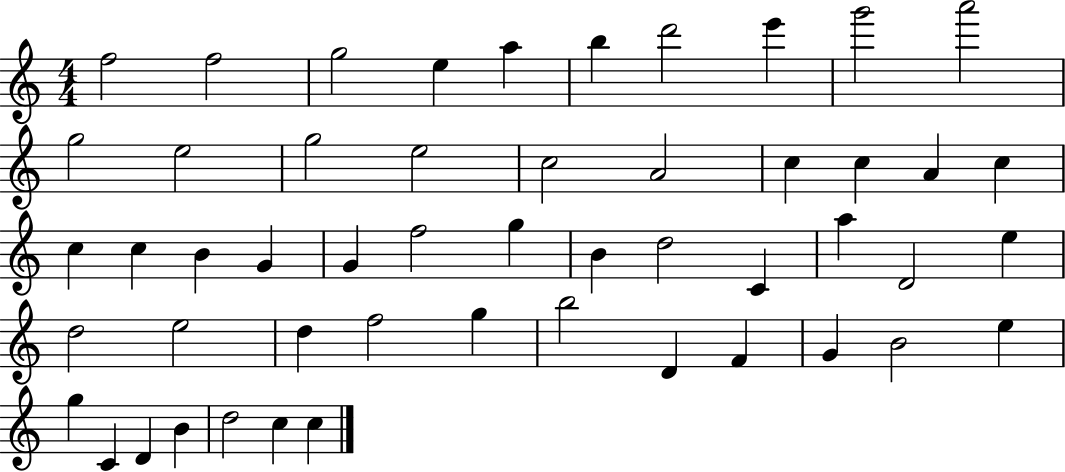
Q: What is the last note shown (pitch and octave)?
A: C5